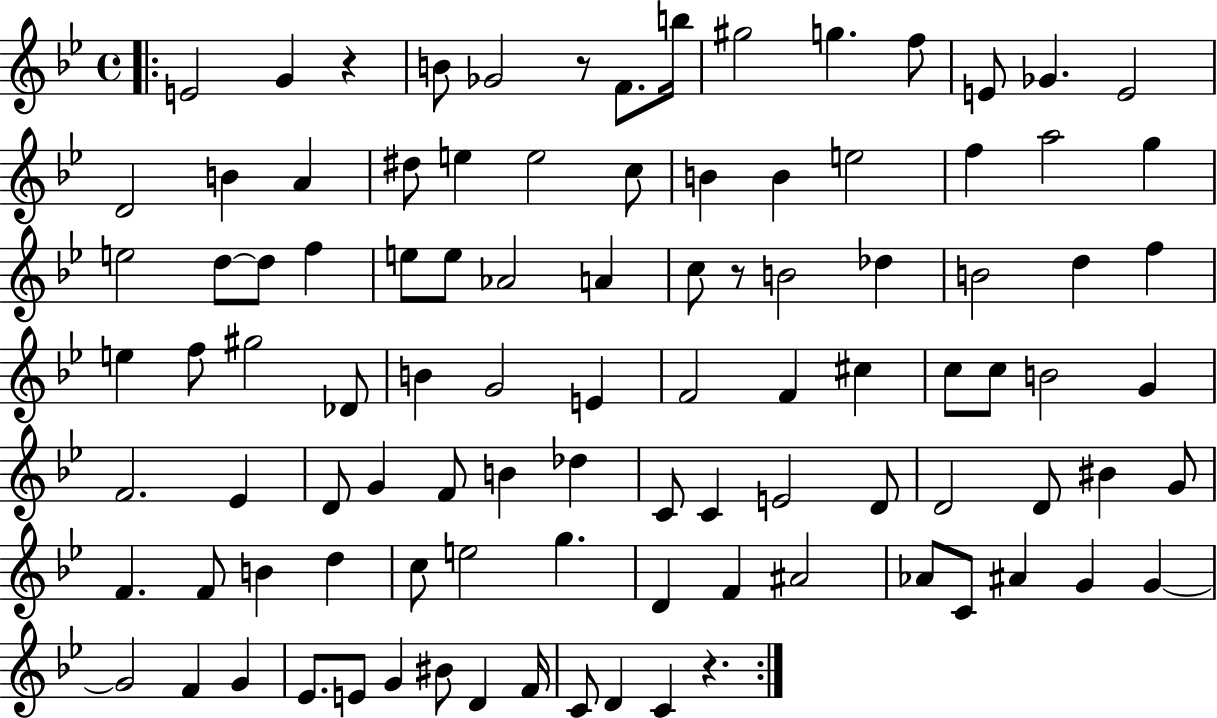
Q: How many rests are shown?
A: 4